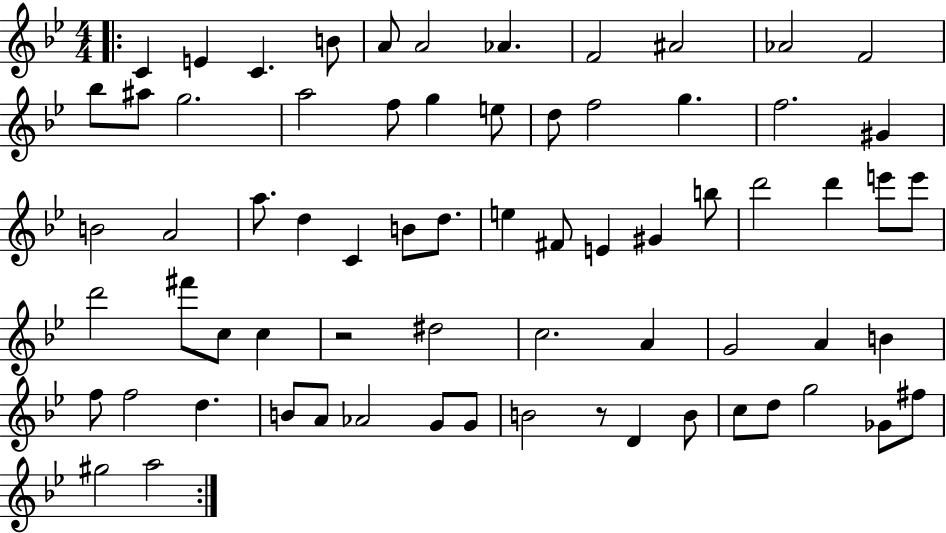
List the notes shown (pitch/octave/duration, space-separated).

C4/q E4/q C4/q. B4/e A4/e A4/h Ab4/q. F4/h A#4/h Ab4/h F4/h Bb5/e A#5/e G5/h. A5/h F5/e G5/q E5/e D5/e F5/h G5/q. F5/h. G#4/q B4/h A4/h A5/e. D5/q C4/q B4/e D5/e. E5/q F#4/e E4/q G#4/q B5/e D6/h D6/q E6/e E6/e D6/h F#6/e C5/e C5/q R/h D#5/h C5/h. A4/q G4/h A4/q B4/q F5/e F5/h D5/q. B4/e A4/e Ab4/h G4/e G4/e B4/h R/e D4/q B4/e C5/e D5/e G5/h Gb4/e F#5/e G#5/h A5/h